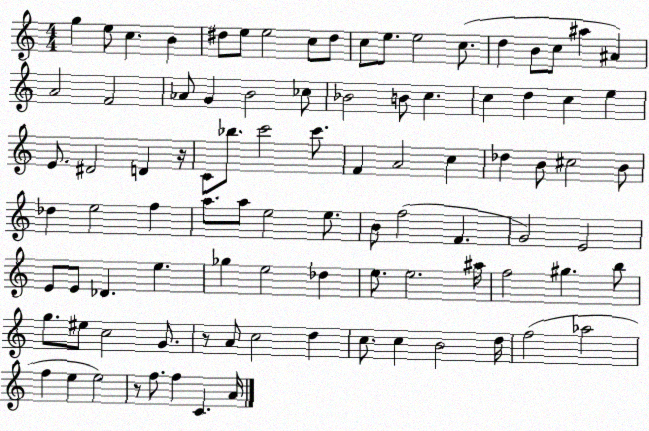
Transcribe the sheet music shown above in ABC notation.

X:1
T:
M:4/4
L:1/8
K:C
g2 e c3 B2 | ^d e e4 c ^d | c e3/2 e4 (c3/2 | d2 B c ^a2 ^A2) |
A4 F4 | _A G2 B4 _c | _B4 =B c3 | c2 d2 c2 e2 |
E3/2 ^D4 =D2 z/2 | C _b3/2 c'4 c'3/2 | F2 A4 c2 | _d2 B ^c4 B |
_d2 e4 f2 | a3/2 a e4 e3/2 | B (f4 F3 | G4) E4 |
E E _D3 e3 | _g2 e4 _d2 | e3/2 e6 ^a/2 | f4 ^g3 b |
g3/2 ^e c4 G3/2 | z A c4 d2 | c3/2 c2 B4 d/2 | (f4 _a4 |
f2 e2 e4) | z f3/2 f2 C3 A/2 |]